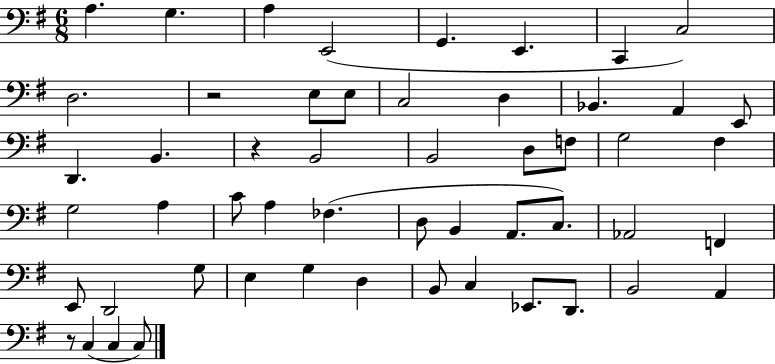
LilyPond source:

{
  \clef bass
  \numericTimeSignature
  \time 6/8
  \key g \major
  a4. g4. | a4 e,2( | g,4. e,4. | c,4 c2) | \break d2. | r2 e8 e8 | c2 d4 | bes,4. a,4 e,8 | \break d,4. b,4. | r4 b,2 | b,2 d8 f8 | g2 fis4 | \break g2 a4 | c'8 a4 fes4.( | d8 b,4 a,8. c8.) | aes,2 f,4 | \break e,8 d,2 g8 | e4 g4 d4 | b,8 c4 ees,8. d,8. | b,2 a,4 | \break r8 c4( c4 c8) | \bar "|."
}